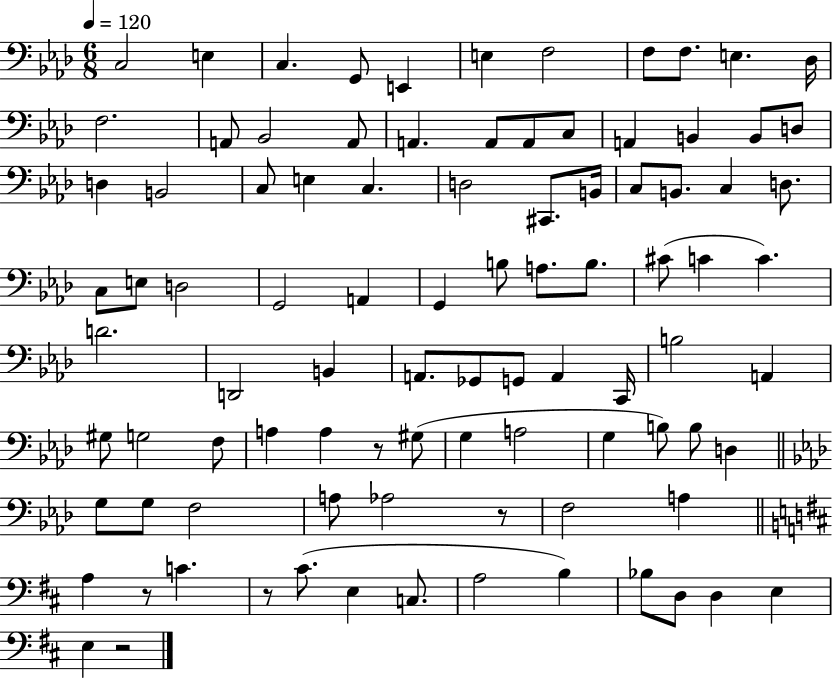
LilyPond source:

{
  \clef bass
  \numericTimeSignature
  \time 6/8
  \key aes \major
  \tempo 4 = 120
  c2 e4 | c4. g,8 e,4 | e4 f2 | f8 f8. e4. des16 | \break f2. | a,8 bes,2 a,8 | a,4. a,8 a,8 c8 | a,4 b,4 b,8 d8 | \break d4 b,2 | c8 e4 c4. | d2 cis,8. b,16 | c8 b,8. c4 d8. | \break c8 e8 d2 | g,2 a,4 | g,4 b8 a8. b8. | cis'8( c'4 c'4.) | \break d'2. | d,2 b,4 | a,8. ges,8 g,8 a,4 c,16 | b2 a,4 | \break gis8 g2 f8 | a4 a4 r8 gis8( | g4 a2 | g4 b8) b8 d4 | \break \bar "||" \break \key f \minor g8 g8 f2 | a8 aes2 r8 | f2 a4 | \bar "||" \break \key b \minor a4 r8 c'4. | r8 cis'8.( e4 c8. | a2 b4) | bes8 d8 d4 e4 | \break e4 r2 | \bar "|."
}